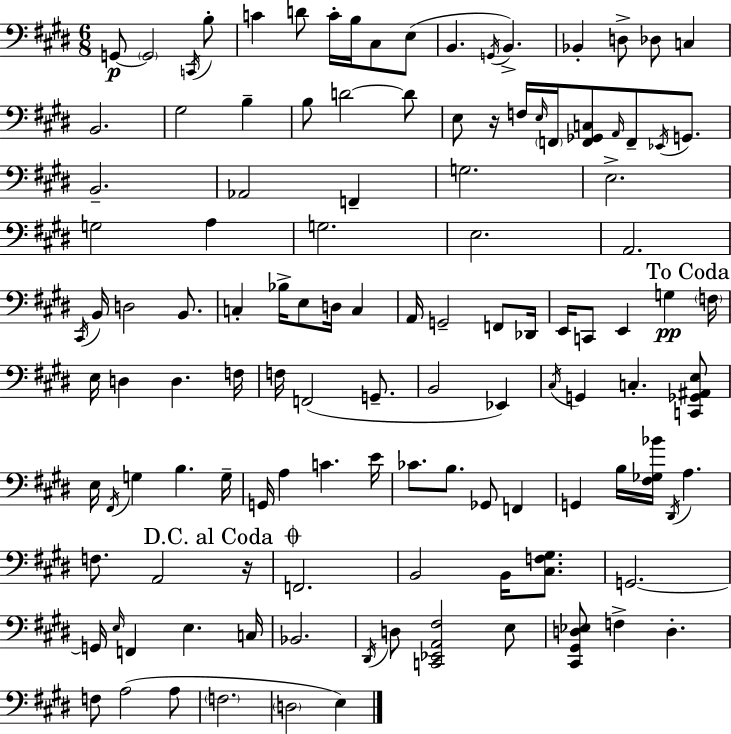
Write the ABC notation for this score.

X:1
T:
M:6/8
L:1/8
K:E clef=bass
!p!=G,,- =G,,4 {/=C,,/2} .B, | =C2 =D .=C/2 B,/2 ^C, (E, | B,,3 {/=G,,/2} !accent!B,,3) | ._B,,2 !accent!=D, _D, =C,2 |
B,,6 | G,4 !tenuto!B,2 | B, =D4- =D | E, z/2 =F,/2 {E,/2} =F,,/2 [=F,,_G,,=C,] {A,,/2} !tenuto!=F,, {/_E,,/2} =G,,3/2 |
!tenuto!B,,6 | _A,,4 !tenuto!=F,,2 | =G,6 | !accent!E,6 |
=G,4 A,2 | =G,6 | E,6 | A,,6 |
{/C,,/2} B,,/2 =D,4 B,,3/2 | .=C,2 !accent!_B,/2 E, =D,/2 =C,2 | A,,/2 !tenuto!=G,,4 =F,, _D,,/2 | E,,/2 =C,, E,,2 !pp!=G,2 =F,/2 "^To Coda"|
E,/2 =D,2 =D,3 =F,/2 | =F,/2 (=F,,4 !tenuto!=G,,3/2 | B,,4 _E,,2) | {/C,/2} =G,,2 .=C,3 [=C,,_G,,^A,,E,] |
E,/2 {/F,,/2} =G,2 B,3 !tenuto!=G,/2 | =G,,/2 A,2 =C3 E/2 | _C3/2 B,3/2 _G,, =F,,2 | =G,,2 B,/2 [F,_G,_B]/2 {/D,,/2} A,3 |
=F,3/2 A,,4 z/2 "^D.C. al Coda"| !coda!=F,,6 | B,,4 B,,/2 [C,=F,G,]3/2 | =G,,6- |
=G,,/2 {E,/2} =F,,2 E,3 =C,/2 | _B,,6 | {/D,,/2} =D, [=C,,_E,,A,,F,]4 =E, | [C,,G,,=D,_E,] !accent!=F,2 .=D,3 |
=F, (A,4 A, | =F,6 | =D,4 E,2) |]